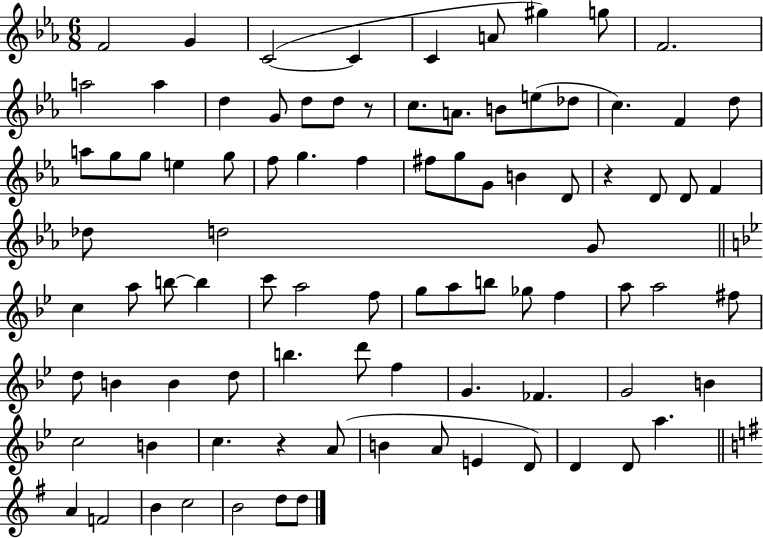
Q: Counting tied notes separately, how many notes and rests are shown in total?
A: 89